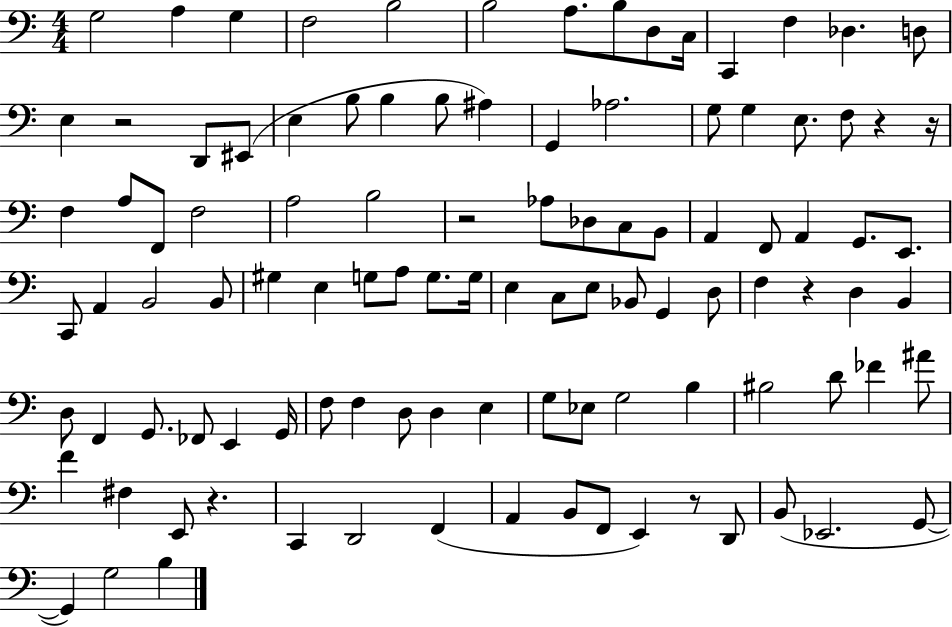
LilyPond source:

{
  \clef bass
  \numericTimeSignature
  \time 4/4
  \key c \major
  g2 a4 g4 | f2 b2 | b2 a8. b8 d8 c16 | c,4 f4 des4. d8 | \break e4 r2 d,8 eis,8( | e4 b8 b4 b8 ais4) | g,4 aes2. | g8 g4 e8. f8 r4 r16 | \break f4 a8 f,8 f2 | a2 b2 | r2 aes8 des8 c8 b,8 | a,4 f,8 a,4 g,8. e,8. | \break c,8 a,4 b,2 b,8 | gis4 e4 g8 a8 g8. g16 | e4 c8 e8 bes,8 g,4 d8 | f4 r4 d4 b,4 | \break d8 f,4 g,8. fes,8 e,4 g,16 | f8 f4 d8 d4 e4 | g8 ees8 g2 b4 | bis2 d'8 fes'4 ais'8 | \break f'4 fis4 e,8 r4. | c,4 d,2 f,4( | a,4 b,8 f,8 e,4) r8 d,8 | b,8( ees,2. g,8~ | \break g,4) g2 b4 | \bar "|."
}